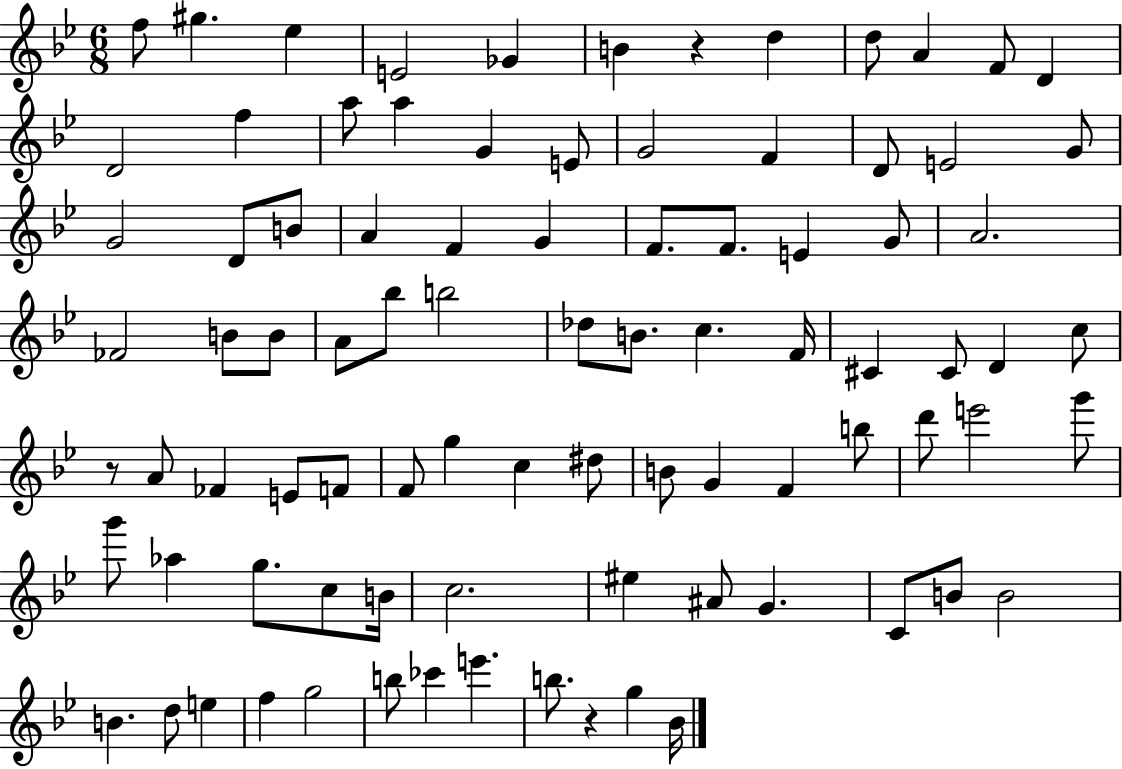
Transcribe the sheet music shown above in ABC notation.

X:1
T:
M:6/8
L:1/8
K:Bb
f ^g3 e2 | =E4 _G2 | =B2 z2 d2 | d A2 F D2 |
D4 f2 | a a2 G2 =E | G4 F2 | D =E4 G |
G4 D =B | A2 F2 G2 | F3/2 F3/2 =E2 G | A6 |
_F4 =B =B | A b =b4 | _d =B3/2 c3 F/2 | ^C2 ^C D2 =c |
z A _F2 =E =F | F g2 c2 ^d | =B G2 F2 =b | d' =e'4 g' |
g' _a2 g3/2 c =B/2 | c6 | ^e2 ^A G3 | C =B =B4 |
=B3 d =e2 | f2 g4 | =b _c'2 =e'3 | =b3/2 z2 g2 _B/2 |]